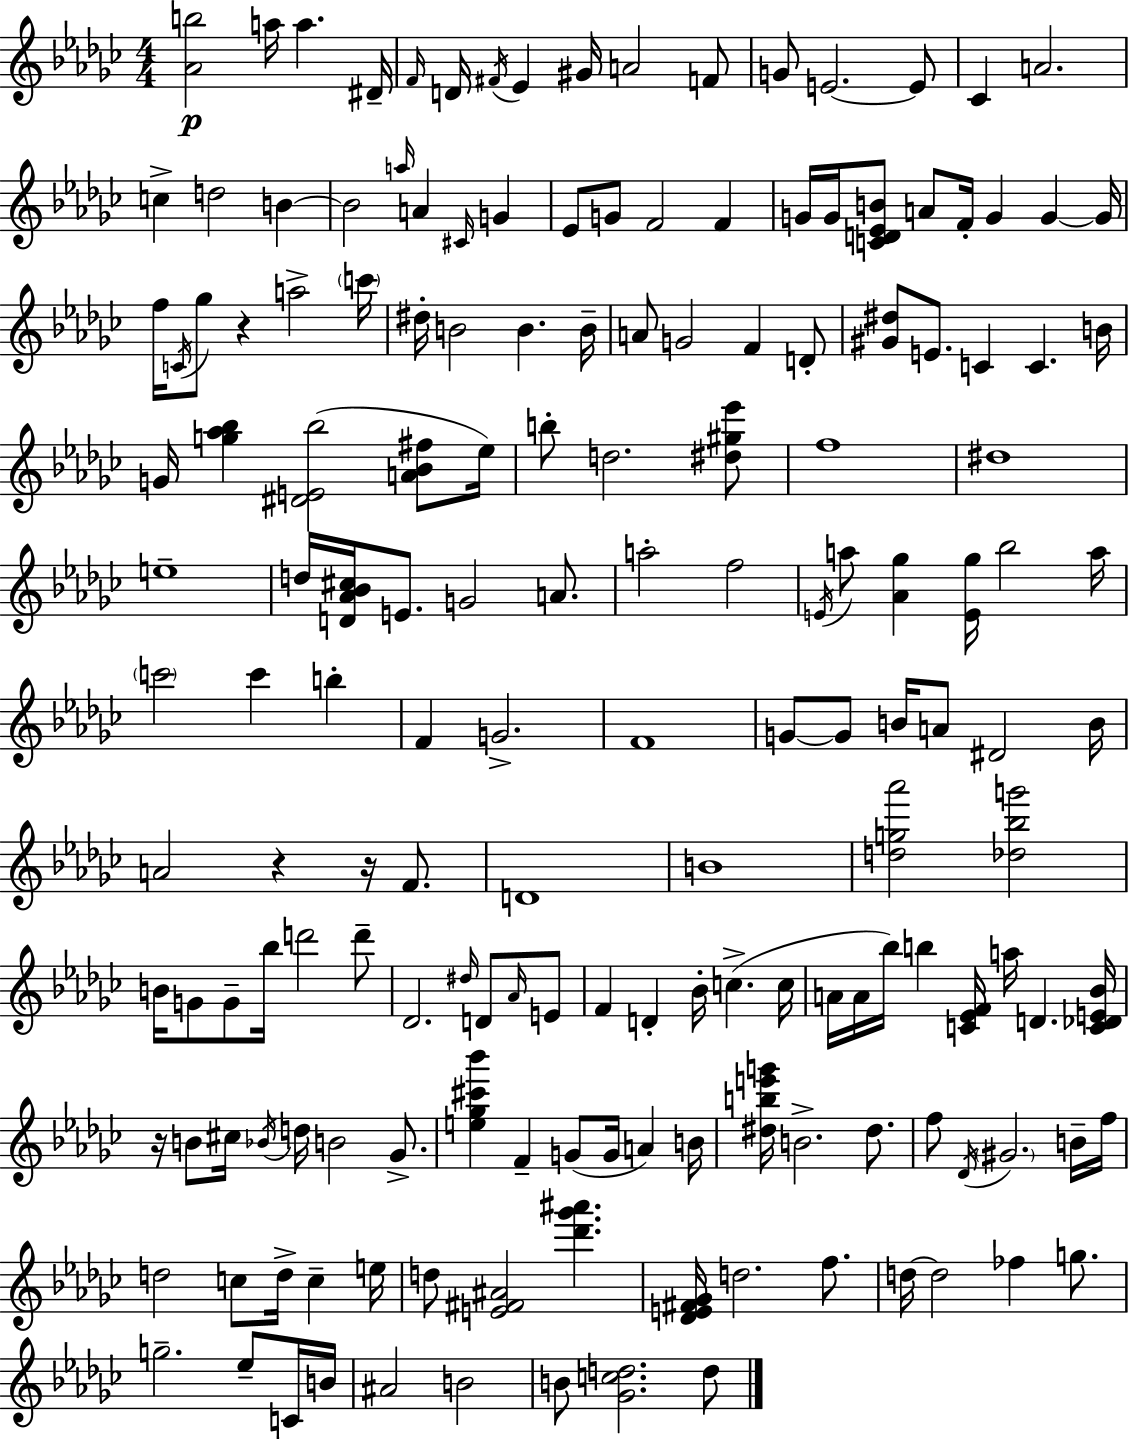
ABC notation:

X:1
T:
M:4/4
L:1/8
K:Ebm
!p![A=b]4 =a/2 =a3 !tenuto!^D/2 | {F/2} =D/2 {/^F/2} E2 ^G/2 =A4 =F | =G =E6- =E | C2 =A6 |
!accent!=c2 =d4 =B2- | =B4 {=a/2} =A2 {^C/2} =G2 | E =G F4 F2 | =G/2 =G/2 [=C=DE=B] =A .F/2 =G2 =G2- =G/2 |
f/2 {/=C/2} g z2 !accent!=a4 =c'/2 | .^d/2 =B4 =B3 !tenuto!=B/2 | =A =G4 F2 .=D | [^G^d] =E3/2 =C2 =C3 =B/2 |
=G/2 [=gab]2 ([^D=Eb]4 [=AB^f] _e/2) | .=b =d6 [^d^ge'] | f8 | ^d8 |
!tenuto!=e8 | =d/2 [=DAB^c]/2 =E3/2 =G4 =A3/2 | .=a4 f4 | {/=E/2} =a [_Ag]2 [=Eg]/2 b4 =a/2 |
=c'4 =c'2 .=b2 | F2 !accent!=G6 | F8 | =G- =G =B/2 =A ^D4 =B/2 |
=A4 z2 z/2 F3/2 | =D8 | =B8 | [=d=ga']4 [_db=g']4 |
=B/2 =G !tenuto!=G _b/2 =d'4 !tenuto!=d' | D6 {^d/2} =D {A/2} =E | F2 .=D2 .B/2 (!accent!=c3 =c/2 | =A/2 =A/2 b/2) =b2 [=CEF]/2 =a/2 =D3 [=C_D=E_B]/2 |
z/2 =B ^c/2 {/_B/2} =d/2 =B4 !accent!G3/2 | [=eg^c'b']2 !tenuto!F2 (=G =G/2 =A2) =B/2 | [^d=b=e'=g']/2 !accent!=B6 ^d3/2 | f {/D/2} ^G6 !tenuto!=B/2 f/2 |
=d4 =c !accent!=d/2 !tenuto!=c2 =e/2 | =d [=E^F^A]4 [_d'g'^a']3 | [D=E^FG]/2 =d6 =f3/2 | =d/2- =d4 _f2 =g3/2 |
!tenuto!=g6 !tenuto!e =C/2 =B/2 | ^A4 =B4 | =B [G=c=d]6 =d |]